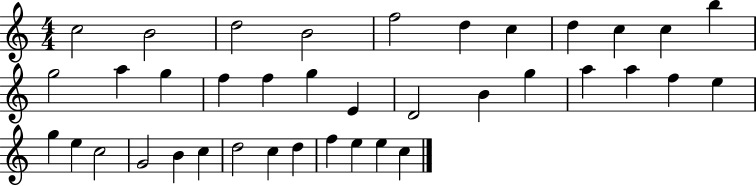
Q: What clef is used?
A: treble